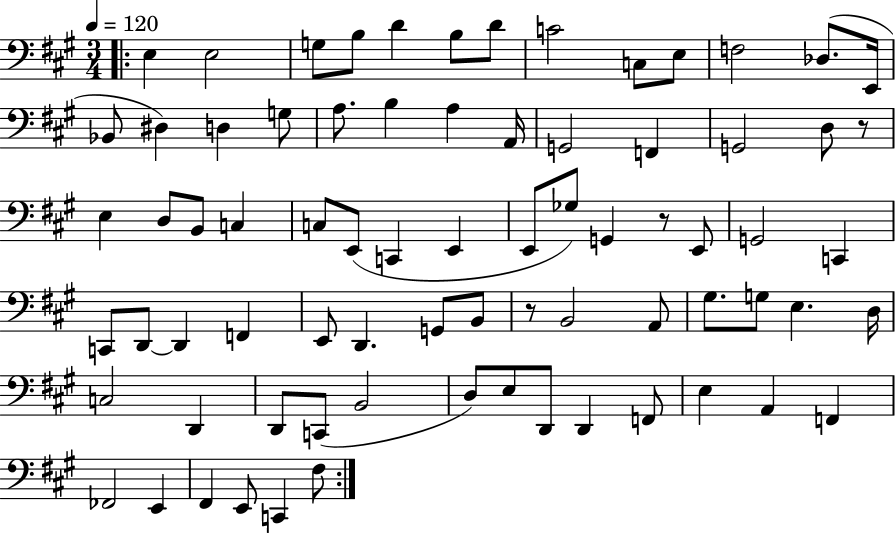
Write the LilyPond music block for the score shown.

{
  \clef bass
  \numericTimeSignature
  \time 3/4
  \key a \major
  \tempo 4 = 120
  \repeat volta 2 { \bar ".|:" e4 e2 | g8 b8 d'4 b8 d'8 | c'2 c8 e8 | f2 des8.( e,16 | \break bes,8 dis4) d4 g8 | a8. b4 a4 a,16 | g,2 f,4 | g,2 d8 r8 | \break e4 d8 b,8 c4 | c8 e,8( c,4 e,4 | e,8 ges8) g,4 r8 e,8 | g,2 c,4 | \break c,8 d,8~ d,4 f,4 | e,8 d,4. g,8 b,8 | r8 b,2 a,8 | gis8. g8 e4. d16 | \break c2 d,4 | d,8 c,8( b,2 | d8) e8 d,8 d,4 f,8 | e4 a,4 f,4 | \break fes,2 e,4 | fis,4 e,8 c,4 fis8 | }
}